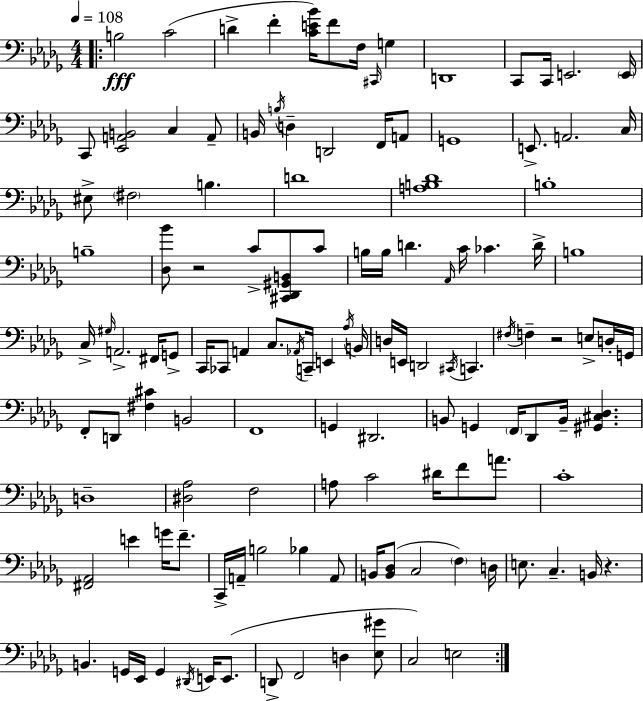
B3/h C4/h D4/q F4/q [C4,E4,Bb4]/s F4/e F3/s {C#2/s} G3/q D2/w C2/e C2/s E2/h. E2/s C2/e [Eb2,A2,B2]/h C3/q A2/e B2/s {B3/s} D3/q D2/h F2/s A2/e G2/w E2/e. A2/h. C3/s E#3/e F#3/h B3/q. D4/w [A3,B3,Db4]/w B3/w B3/w [Db3,Bb4]/e R/h C4/e [C#2,Db2,G#2,B2]/e C4/e B3/s B3/s D4/q. {Ab2/s} C4/s Cb4/q. D4/s B3/w C3/s {G#3/s} A2/h. F#2/s G2/e C2/s Cb2/e A2/q C3/e. {Ab2/s} C2/s E2/q {Ab3/s} B2/s D3/s E2/s D2/h {C#2/s} C2/q. {F#3/s} F3/q R/h E3/e D3/s G2/s F2/e D2/e [F#3,C#4]/q B2/h F2/w G2/q D#2/h. B2/e G2/q F2/s Db2/e B2/s [G#2,C#3,Db3]/q. D3/w [D#3,Ab3]/h F3/h A3/e C4/h D#4/s F4/e A4/e. C4/w [F#2,Ab2]/h E4/q G4/s F4/e. C2/s A2/s B3/h Bb3/q A2/e B2/s [B2,Db3]/e C3/h F3/q D3/s E3/e. C3/q. B2/s R/q. B2/q. G2/s Eb2/s G2/q {D#2/s} E2/s E2/e. D2/e F2/h D3/q [Eb3,G#4]/e C3/h E3/h